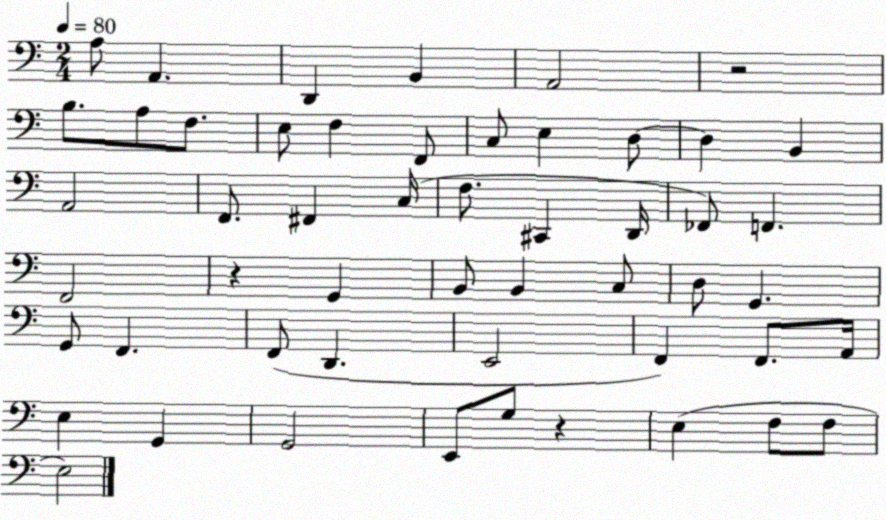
X:1
T:
M:2/4
L:1/8
Q:1/4=80
K:C clef=bass
A, A,,3 | D,,2 B,,2 | A,,4 | z4 |
B,3/2 A, F,3/2 | E, F,2 F,, | C, E,2 D,- | D,2 B,,2 |
A,,4 | F,,3/2 ^F,,2 (C,/2 | F,3/2 ^C,,2 D,,/2 | _F,,) =F,,3 |
F,,4 | z2 G,,2 | B,, B,,2 C, | D, G,,3 |
G,, F,,3 | (F,, D,,3 | E,,4 | F,,2) F,,3/2 A,,/2 |
E,2 G,,2 | G,,4 | E,, G, z2 | (E,2 F, F, |
E,4) |]